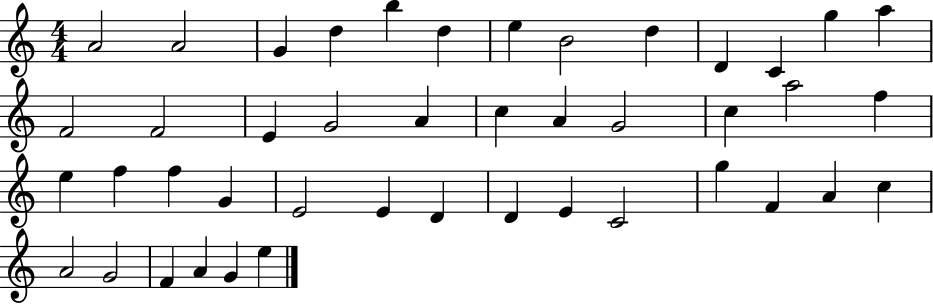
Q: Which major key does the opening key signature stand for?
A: C major